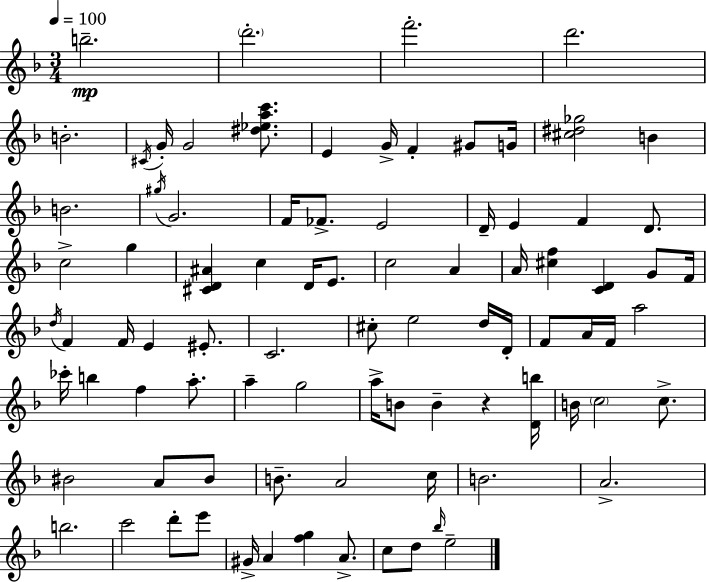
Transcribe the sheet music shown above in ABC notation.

X:1
T:
M:3/4
L:1/8
Q:1/4=100
K:F
!mp!!tenuto!=b6 | .d'6 | .f'6 | d'6 |
.=B6 | {/^C/2} .G/2 G4 [^d_ea=c']3/2 | E2 !accent!G/2 .F2 ^G =G/2 | [^c^d_g]4 =B2 |
=B6 | {/^g/2} =G6 | F/2 !accent!_F3/2 E4 | !tenuto!D/2 E2 F2 D3/2 |
!accent!c4 g2 | [^CD^A]2 =c2 D/2 E3/2 | c4 A2 | A/2 [^cf]2 [=CD]2 G F/2 |
{/d/2} F2 F/2 E2 .^E3/2 | C6 | .^c e4 d/2 .D/2 | F A/2 F/2 a4 |
._c'/2 =b2 f2 .a3/2 | !tenuto!a2 g4 | !accent!a/2 =B !tenuto!=B2 z2 [D=b]/2 | =B/2 c4 !accent!c3/2 |
^B4 A ^B | !tenuto!=B3/2 A4 c/2 | =B6 | !accent!A6 |
=b6 | c'4 .d' e' | !accent!^G/2 A2 [f=g]2 !accent!A3/2 | c d {b/2} !tenuto!e4 |]